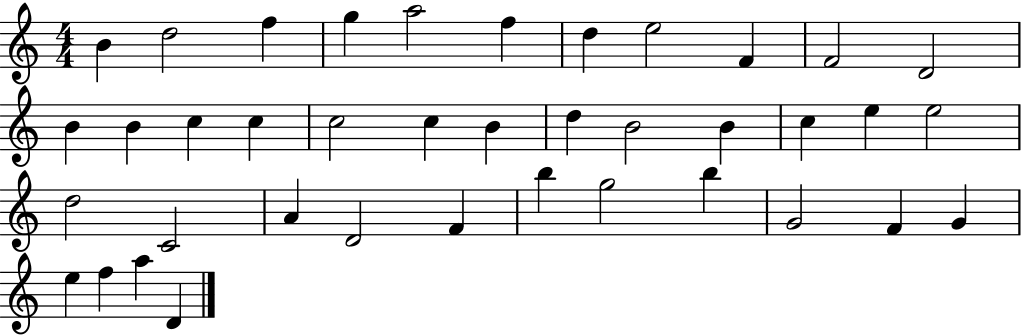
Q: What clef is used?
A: treble